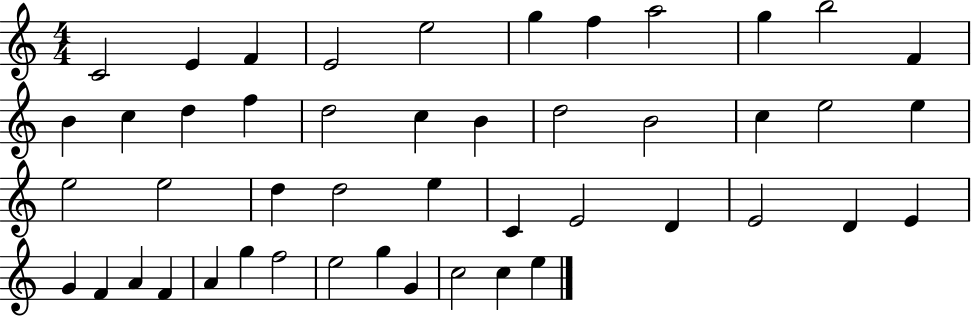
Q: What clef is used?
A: treble